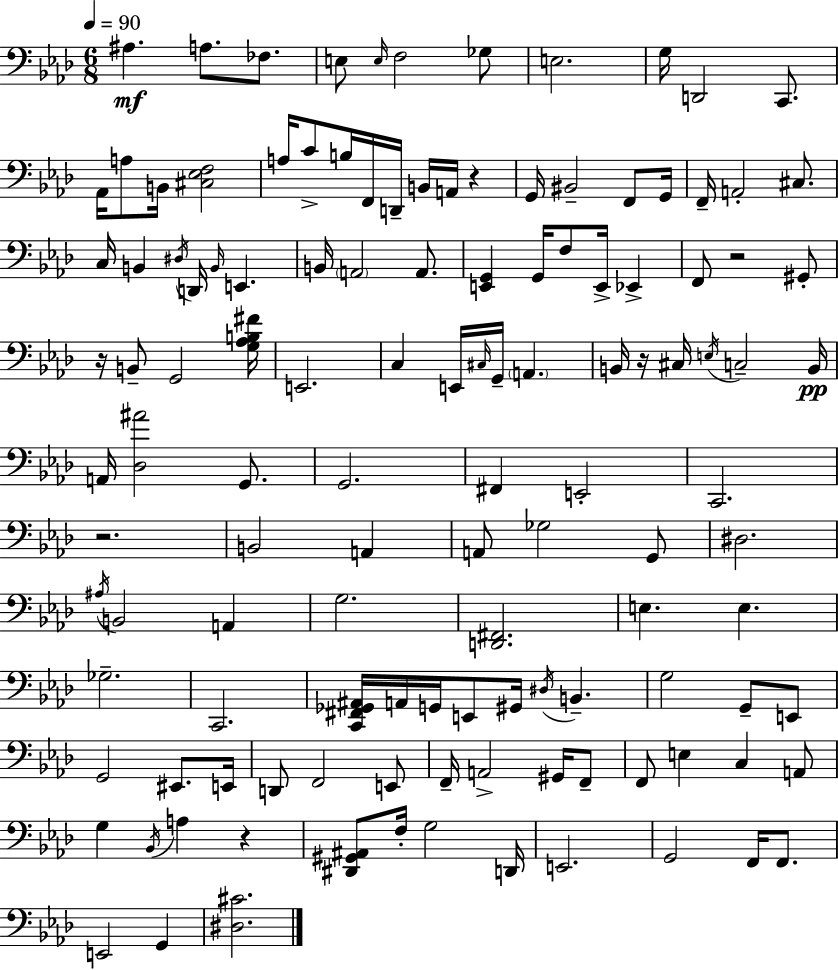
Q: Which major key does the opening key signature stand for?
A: Ab major